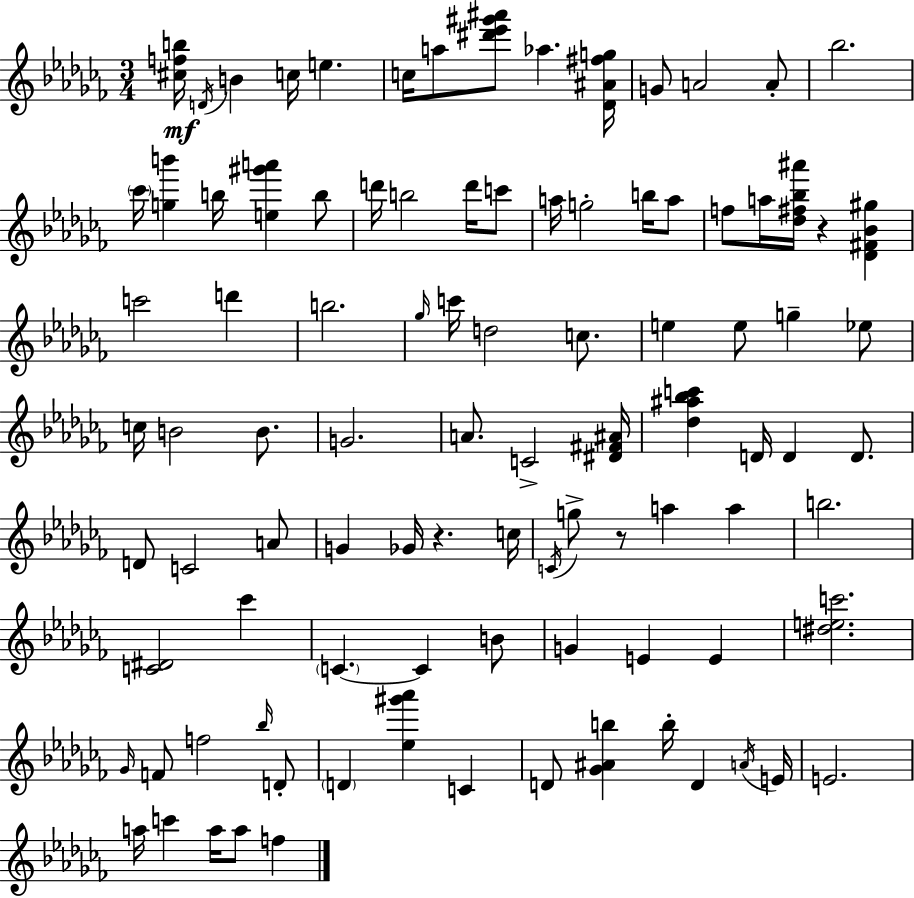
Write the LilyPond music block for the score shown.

{
  \clef treble
  \numericTimeSignature
  \time 3/4
  \key aes \minor
  <cis'' f'' b''>16\mf \acciaccatura { d'16 } b'4 c''16 e''4. | c''16 a''8 <dis''' ees''' gis''' ais'''>8 aes''4. <des' ais' fis'' g''>16 | g'8 a'2 a'8-. | bes''2. | \break \parenthesize ces'''16 <g'' b'''>4 b''16 <e'' gis''' a'''>4 b''8 | d'''16 b''2 d'''16 c'''8 | a''16 g''2-. b''16 a''8 | f''8 a''16 <des'' fis'' bes'' ais'''>16 r4 <des' fis' bes' gis''>4 | \break c'''2 d'''4 | b''2. | \grace { ges''16 } c'''16 d''2 c''8. | e''4 e''8 g''4-- ees''8 | \break c''16 b'2 b'8. | g'2. | a'8. c'2-> <dis' fis' ais'>16 | <des'' ais'' bes'' c'''>4 d'16 d'4 d'8. | \break d'8 c'2 a'8 | g'4 ges'16 r4. c''16 | \acciaccatura { c'16 } g''8-> r8 a''4 a''4 | b''2. | \break <c' dis'>2 ces'''4 | \parenthesize c'4.~ c'4 b'8 | g'4 e'4 e'4 | <dis'' e'' c'''>2. | \break \grace { ges'16 } f'8 f''2 \grace { bes''16 } d'8-. | \parenthesize d'4 <ees'' gis''' aes'''>4 c'4 | d'8 <ges' ais' b''>4 b''16-. d'4 \acciaccatura { a'16 } e'16 | e'2. | \break a''16 c'''4 a''16 a''8 f''4 | \bar "|."
}